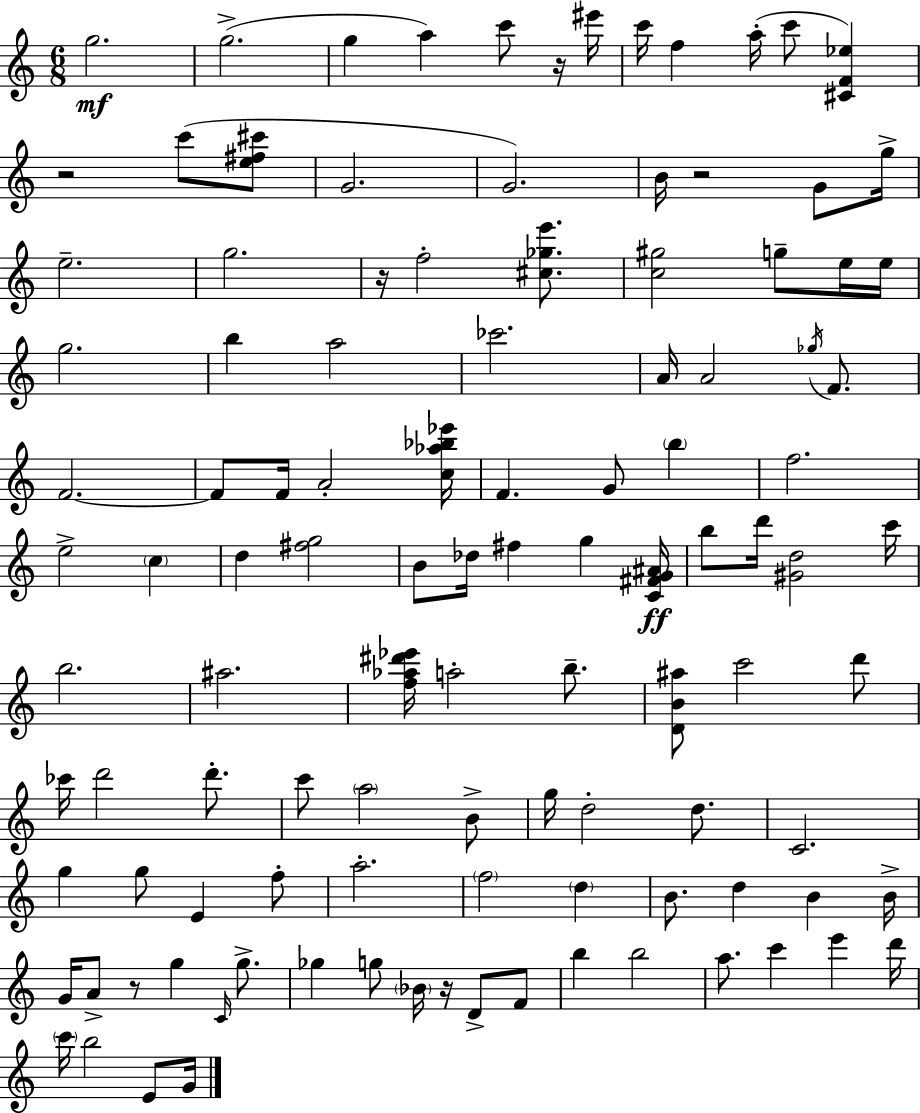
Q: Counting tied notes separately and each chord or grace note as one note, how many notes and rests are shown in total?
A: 111